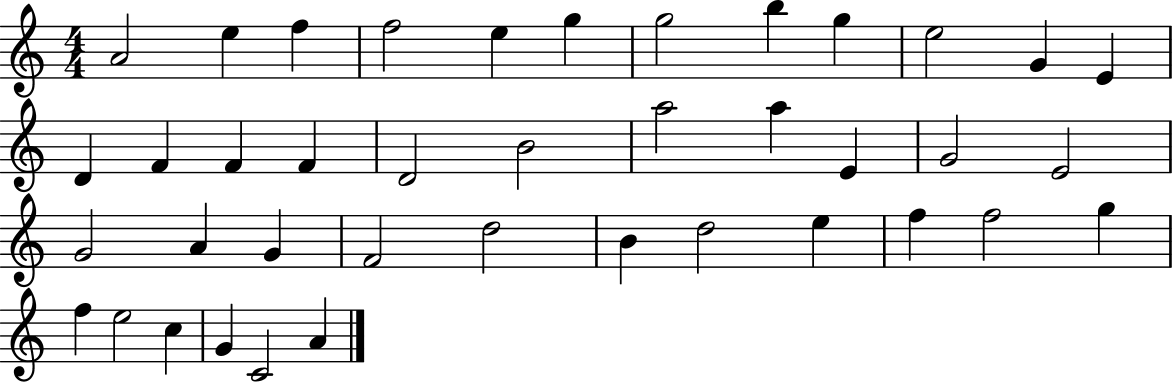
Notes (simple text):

A4/h E5/q F5/q F5/h E5/q G5/q G5/h B5/q G5/q E5/h G4/q E4/q D4/q F4/q F4/q F4/q D4/h B4/h A5/h A5/q E4/q G4/h E4/h G4/h A4/q G4/q F4/h D5/h B4/q D5/h E5/q F5/q F5/h G5/q F5/q E5/h C5/q G4/q C4/h A4/q